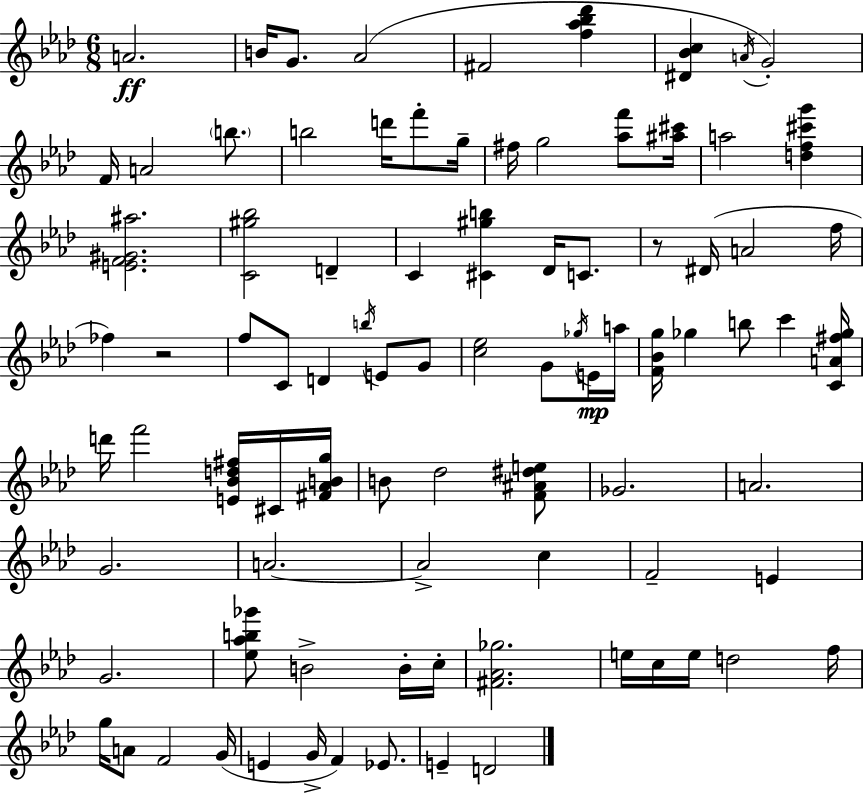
A4/h. B4/s G4/e. Ab4/h F#4/h [F5,Ab5,Bb5,Db6]/q [D#4,Bb4,C5]/q {A4/s} G4/h F4/s A4/h B5/e. B5/h D6/s F6/e G5/s F#5/s G5/h [Ab5,F6]/e [A#5,C#6]/s A5/h [D5,F5,C#6,G6]/q [E4,F4,G#4,A#5]/h. [C4,G#5,Bb5]/h D4/q C4/q [C#4,G#5,B5]/q Db4/s C4/e. R/e D#4/s A4/h F5/s Fb5/q R/h F5/e C4/e D4/q {B5/s} E4/e G4/e [C5,Eb5]/h G4/e {Gb5/s} E4/s A5/s [F4,Bb4,G5]/s Gb5/q B5/e C6/q [C4,A4,F#5,Gb5]/s D6/s F6/h [E4,Bb4,D5,F#5]/s C#4/s [F#4,Ab4,B4,G5]/s B4/e Db5/h [F4,A#4,D#5,E5]/e Gb4/h. A4/h. G4/h. A4/h. A4/h C5/q F4/h E4/q G4/h. [Eb5,Ab5,B5,Gb6]/e B4/h B4/s C5/s [F#4,Ab4,Gb5]/h. E5/s C5/s E5/s D5/h F5/s G5/s A4/e F4/h G4/s E4/q G4/s F4/q Eb4/e. E4/q D4/h